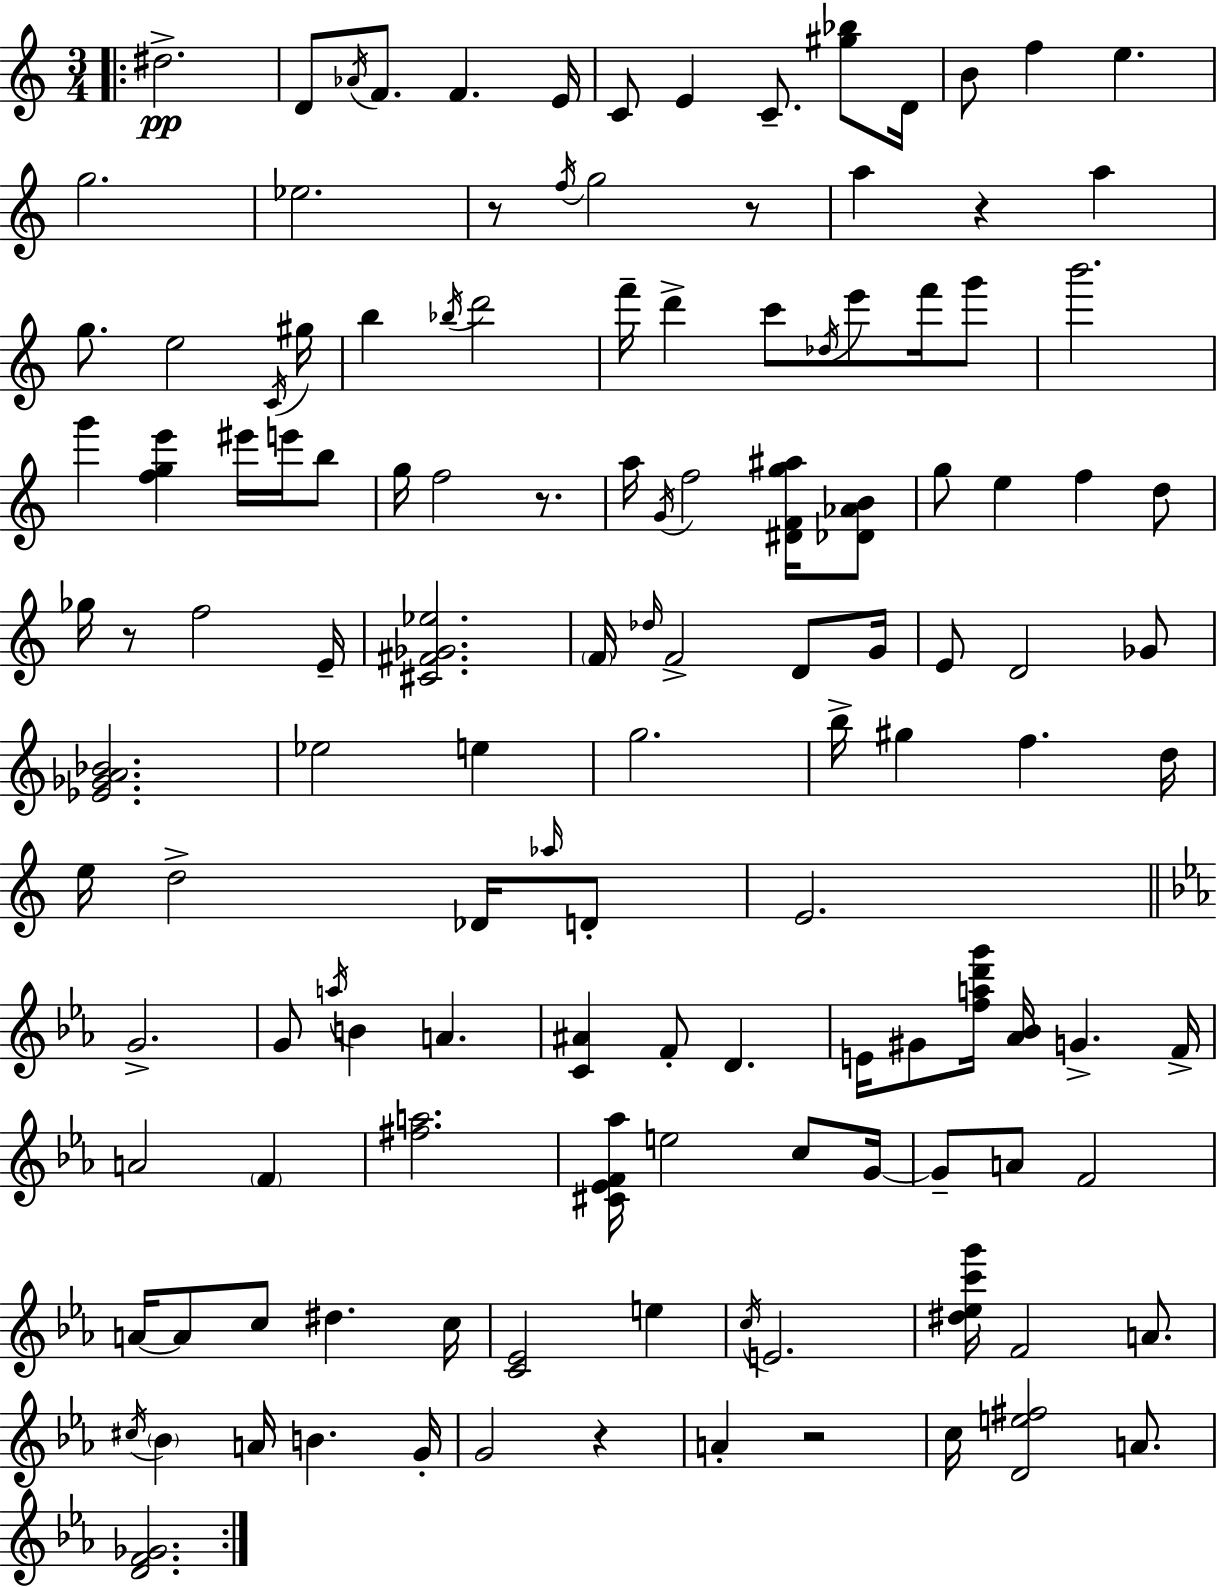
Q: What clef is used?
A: treble